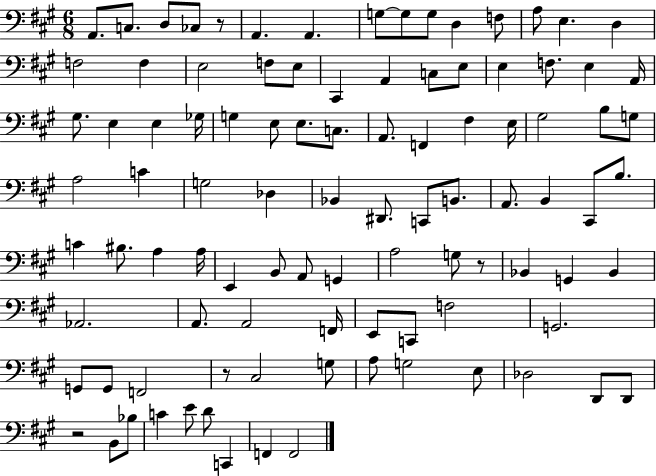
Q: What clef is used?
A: bass